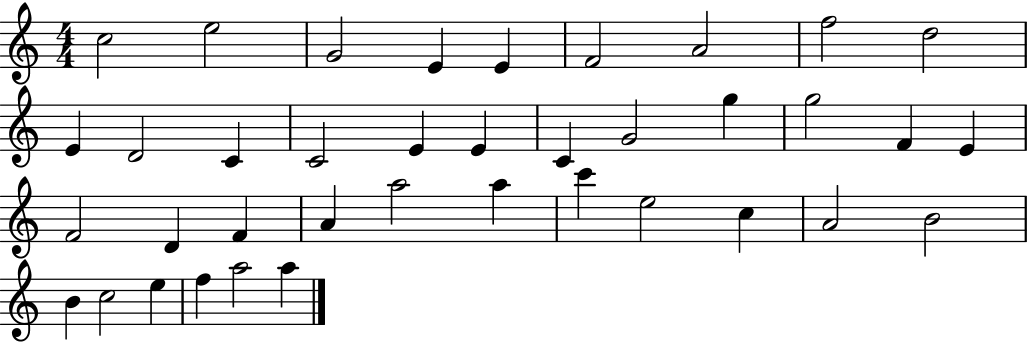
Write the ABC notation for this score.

X:1
T:
M:4/4
L:1/8
K:C
c4 e4 | G4 E2 E2 | F4 A4 | f4 d4 |
E2 D4 C2 | C4 E2 E2 | C2 G4 g2 | g4 F2 E2 |
F4 D2 F2 | A2 a4 a2 | c'2 e4 c2 | A4 B4 |
B2 c4 e2 | f2 a4 a2 |]